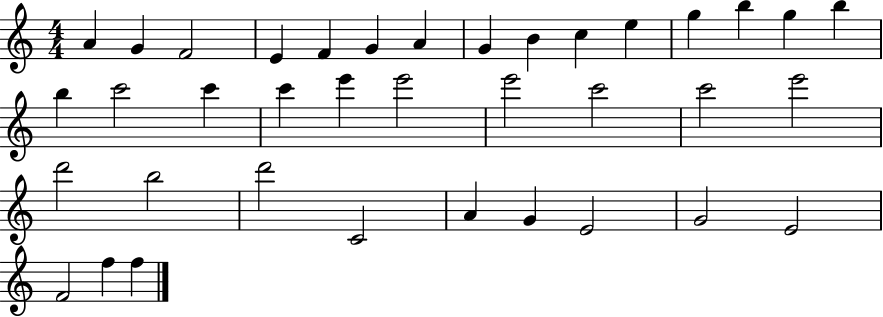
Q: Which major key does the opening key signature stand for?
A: C major